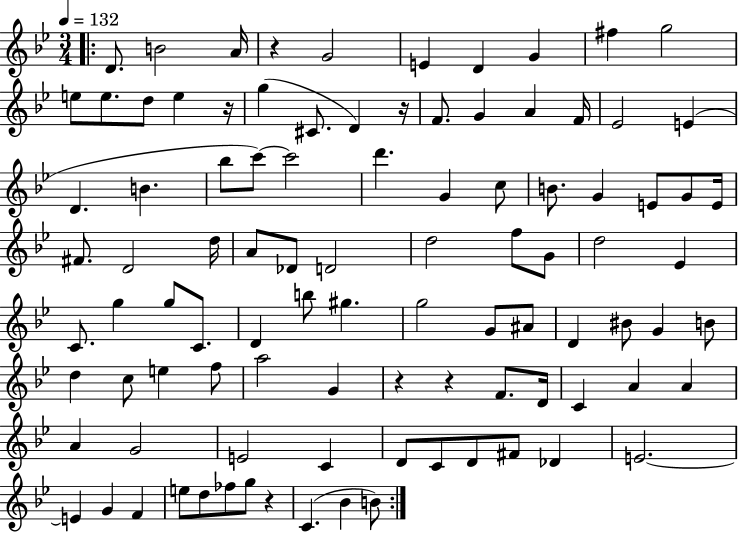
X:1
T:
M:3/4
L:1/8
Q:1/4=132
K:Bb
|: D3/2 =B4 A/2 | z2 G4 | =E2 D2 G2 | ^f2 g4 |
=e =e3/2 d =e2 z/2 | (g2 ^C3/2 D2) z/2 | F3/2 G2 A2 F/2 | E4 (=E2 |
D3 =B3 | b c'-) c'4 | d'3 G2 c | =B3/2 G2 =E G =E/2 |
^F3/2 D4 d/2 | A _D =D4 | d4 f G | d4 E2 |
C3/2 g2 g C3/2 | D2 =b ^g3 | g4 G ^A | D2 ^B G2 =B |
d2 c =e2 f | a4 G2 | z2 z2 F3/2 D/2 | C2 A2 A2 |
A2 G4 | =E4 C2 | D C D ^F _D2 | =E6- |
=E2 G2 F2 | =e d _f g z2 | (C3 B2 =B) :|